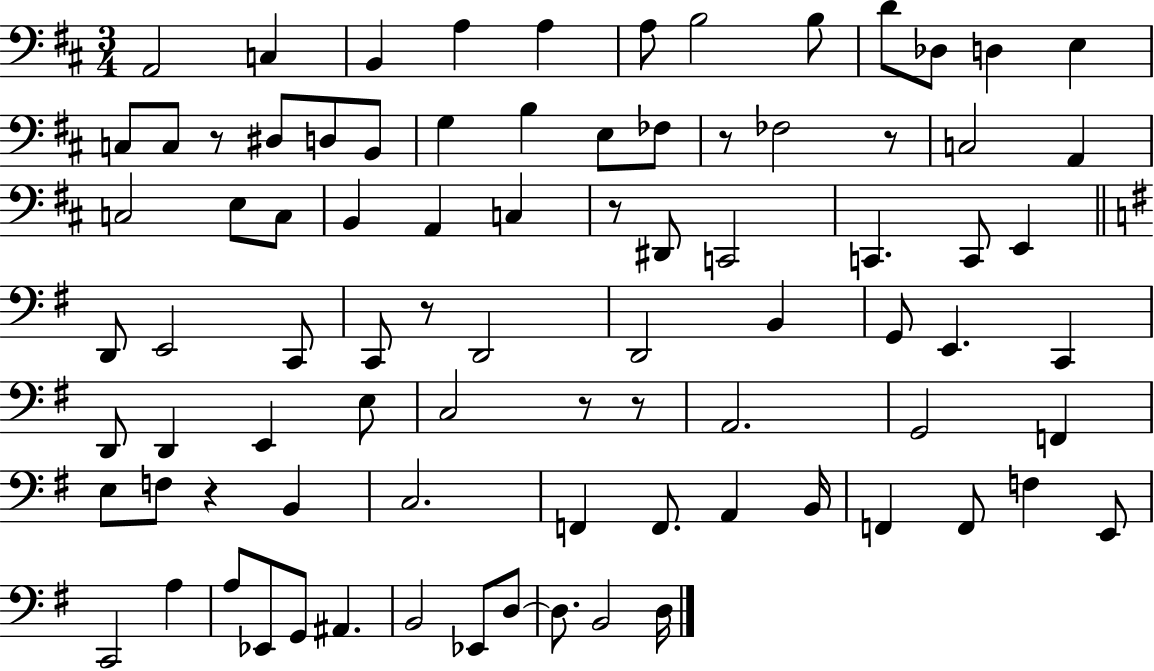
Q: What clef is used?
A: bass